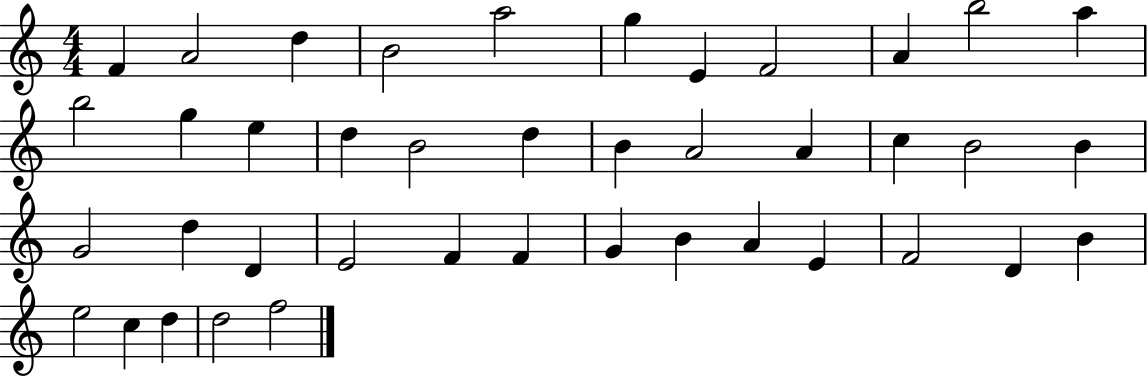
F4/q A4/h D5/q B4/h A5/h G5/q E4/q F4/h A4/q B5/h A5/q B5/h G5/q E5/q D5/q B4/h D5/q B4/q A4/h A4/q C5/q B4/h B4/q G4/h D5/q D4/q E4/h F4/q F4/q G4/q B4/q A4/q E4/q F4/h D4/q B4/q E5/h C5/q D5/q D5/h F5/h